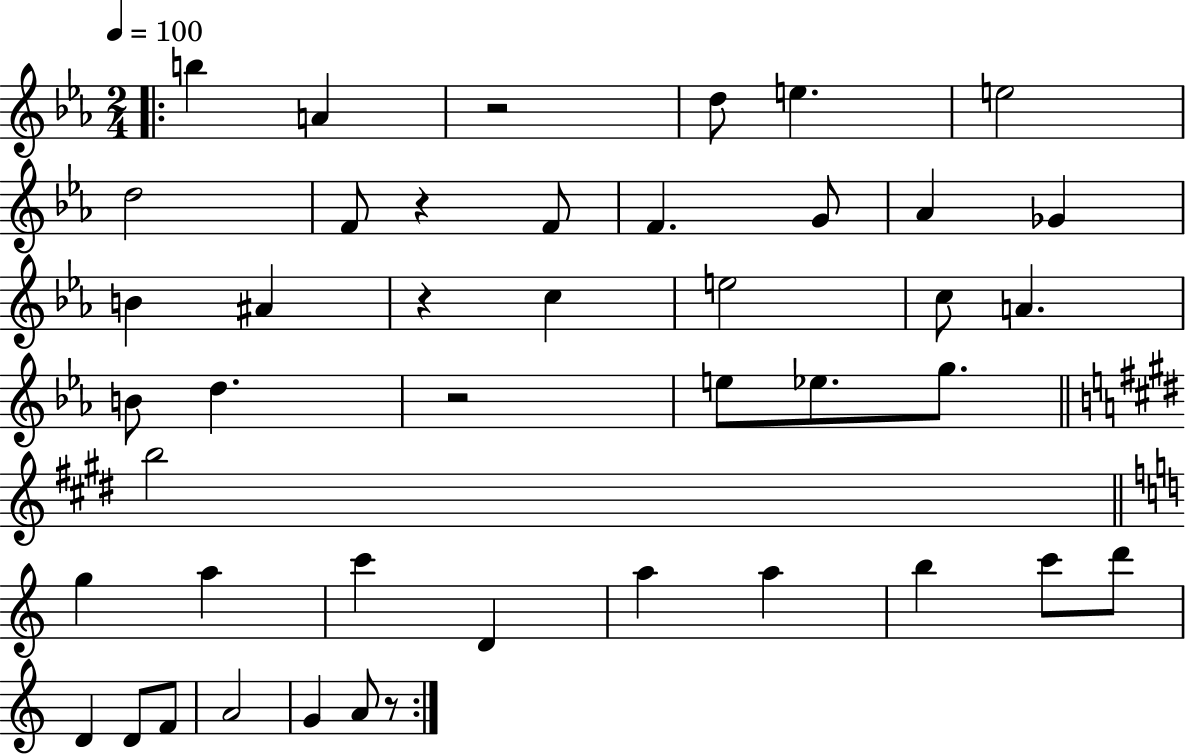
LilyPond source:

{
  \clef treble
  \numericTimeSignature
  \time 2/4
  \key ees \major
  \tempo 4 = 100
  \repeat volta 2 { \bar ".|:" b''4 a'4 | r2 | d''8 e''4. | e''2 | \break d''2 | f'8 r4 f'8 | f'4. g'8 | aes'4 ges'4 | \break b'4 ais'4 | r4 c''4 | e''2 | c''8 a'4. | \break b'8 d''4. | r2 | e''8 ees''8. g''8. | \bar "||" \break \key e \major b''2 | \bar "||" \break \key c \major g''4 a''4 | c'''4 d'4 | a''4 a''4 | b''4 c'''8 d'''8 | \break d'4 d'8 f'8 | a'2 | g'4 a'8 r8 | }
}